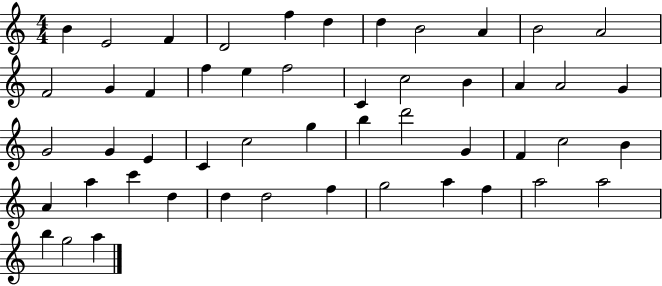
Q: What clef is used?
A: treble